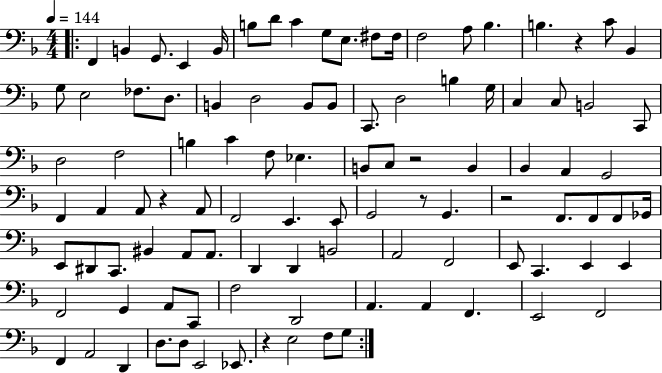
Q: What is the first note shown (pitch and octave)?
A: F2